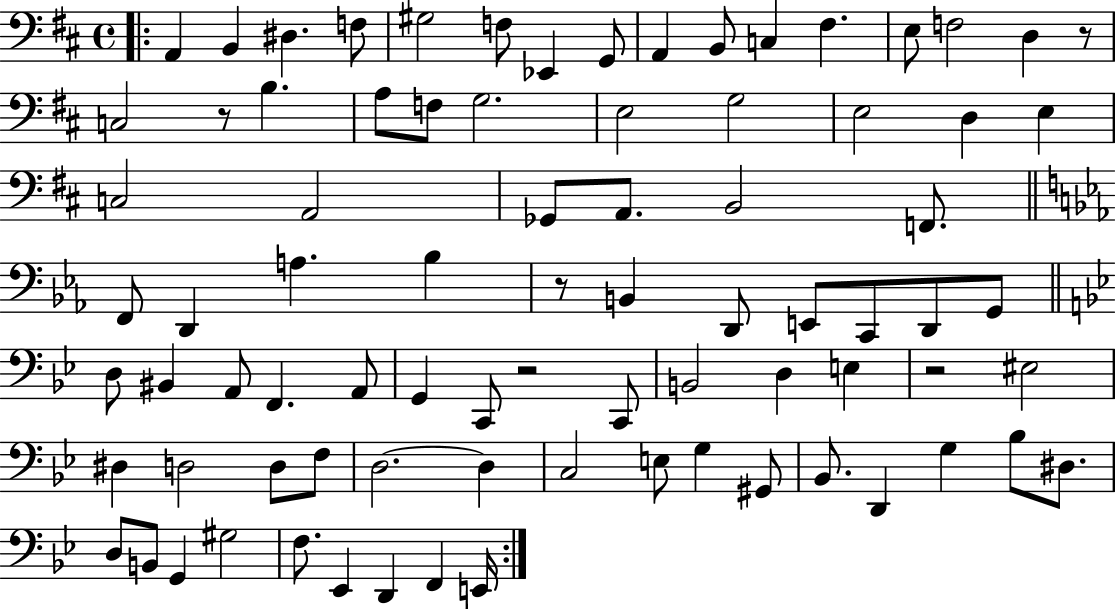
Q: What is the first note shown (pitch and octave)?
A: A2